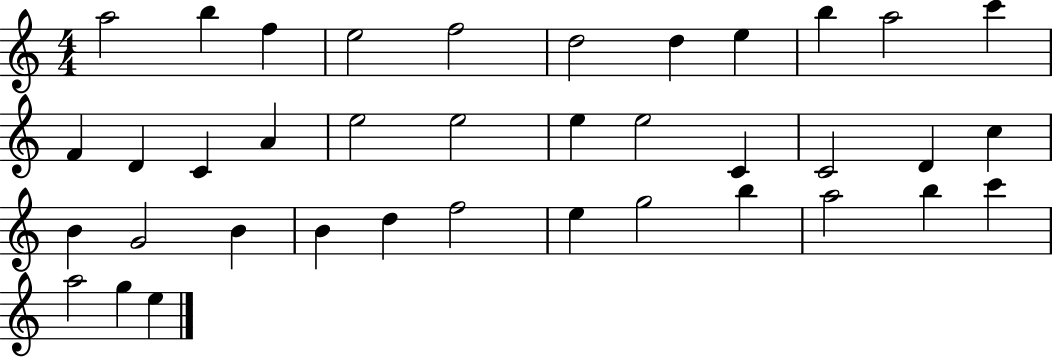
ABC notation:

X:1
T:
M:4/4
L:1/8
K:C
a4 b2 f2 | e4 f4 | d4 d2 e2 | b2 a4 c'2 |
F2 D2 C2 A2 | e4 e4 | e2 e4 C2 | C4 D2 c2 |
B2 G4 B2 | B2 d2 f4 | e2 g4 b2 | a4 b2 c'2 |
a4 g2 e2 |]